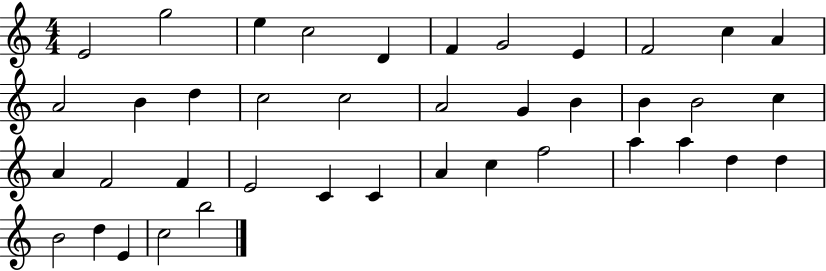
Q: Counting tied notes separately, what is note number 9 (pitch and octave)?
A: F4